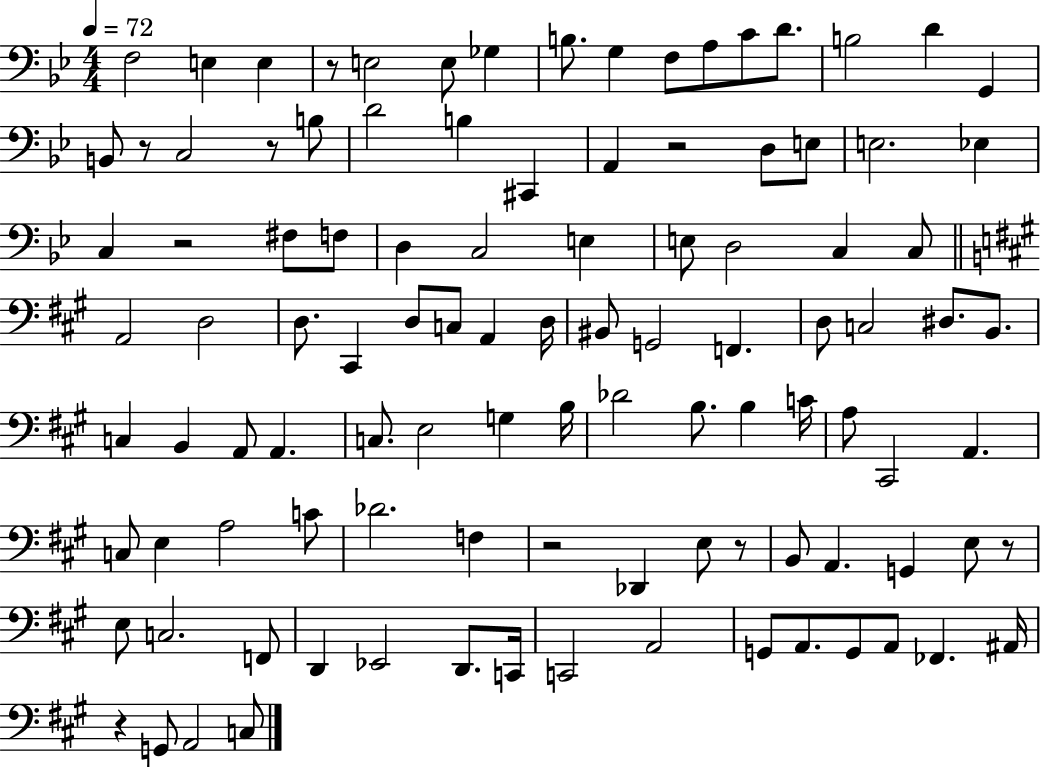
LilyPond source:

{
  \clef bass
  \numericTimeSignature
  \time 4/4
  \key bes \major
  \tempo 4 = 72
  f2 e4 e4 | r8 e2 e8 ges4 | b8. g4 f8 a8 c'8 d'8. | b2 d'4 g,4 | \break b,8 r8 c2 r8 b8 | d'2 b4 cis,4 | a,4 r2 d8 e8 | e2. ees4 | \break c4 r2 fis8 f8 | d4 c2 e4 | e8 d2 c4 c8 | \bar "||" \break \key a \major a,2 d2 | d8. cis,4 d8 c8 a,4 d16 | bis,8 g,2 f,4. | d8 c2 dis8. b,8. | \break c4 b,4 a,8 a,4. | c8. e2 g4 b16 | des'2 b8. b4 c'16 | a8 cis,2 a,4. | \break c8 e4 a2 c'8 | des'2. f4 | r2 des,4 e8 r8 | b,8 a,4. g,4 e8 r8 | \break e8 c2. f,8 | d,4 ees,2 d,8. c,16 | c,2 a,2 | g,8 a,8. g,8 a,8 fes,4. ais,16 | \break r4 g,8 a,2 c8 | \bar "|."
}